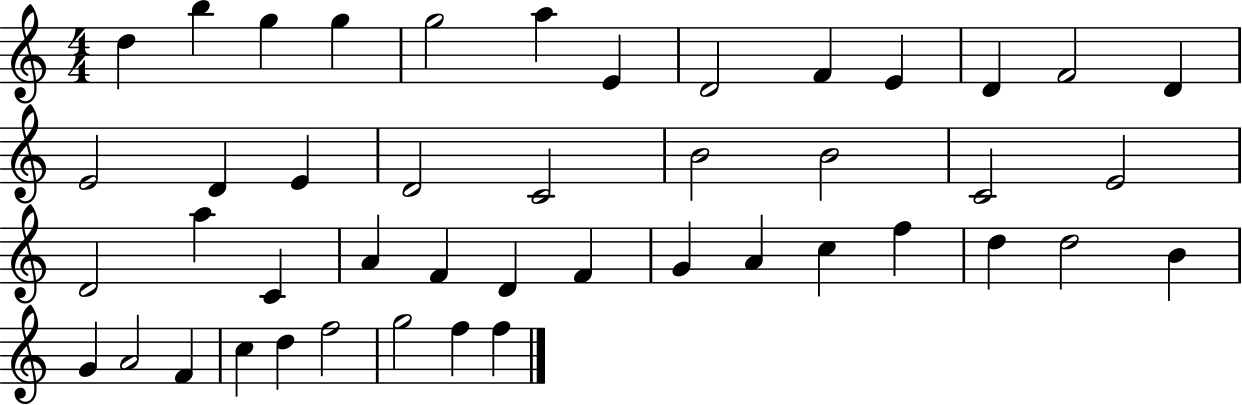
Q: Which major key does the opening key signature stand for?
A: C major